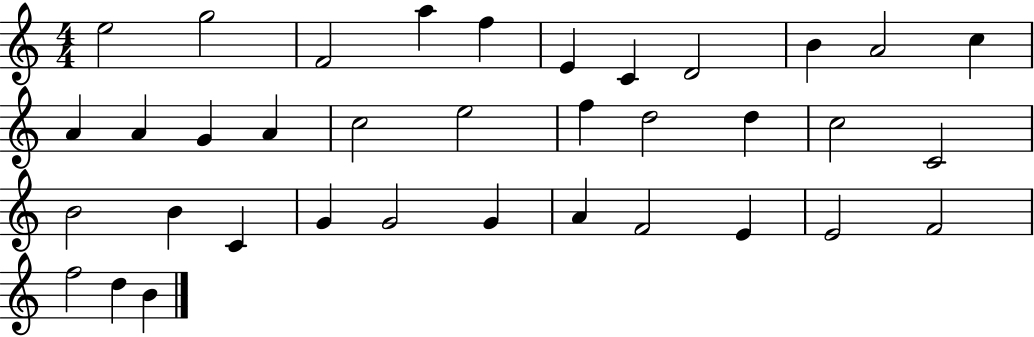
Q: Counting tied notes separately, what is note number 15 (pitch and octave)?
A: A4